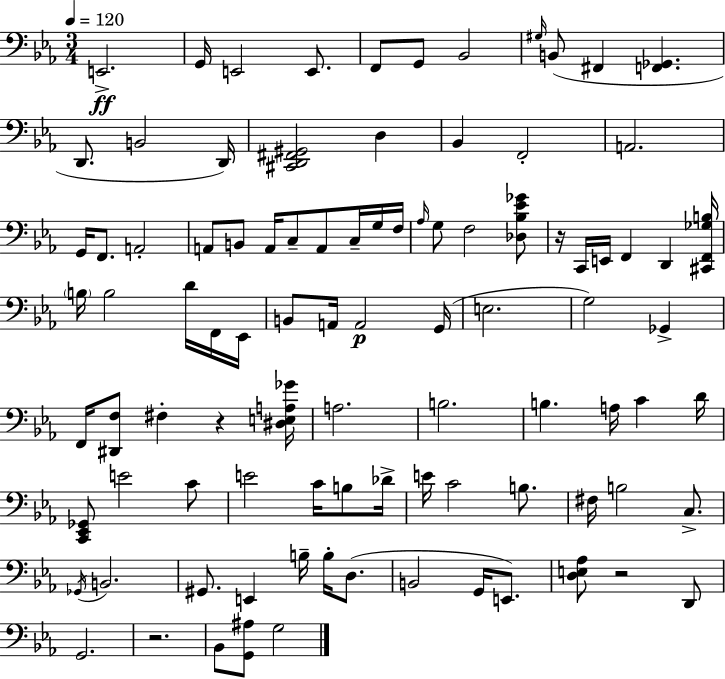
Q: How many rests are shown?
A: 4